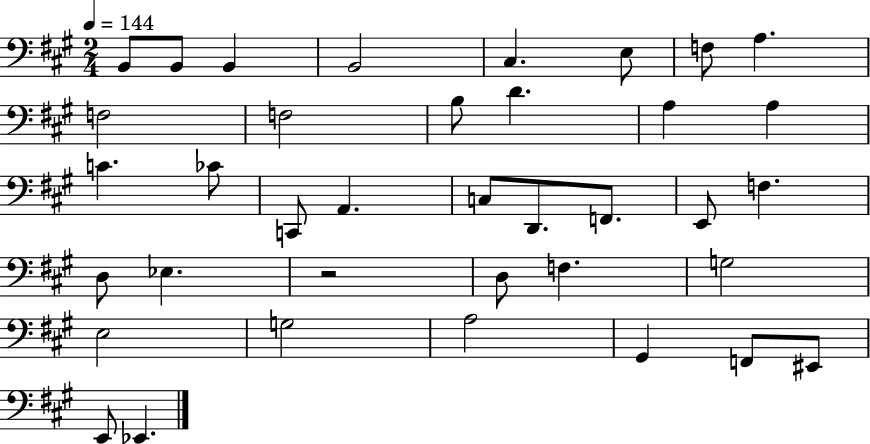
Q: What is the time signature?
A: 2/4